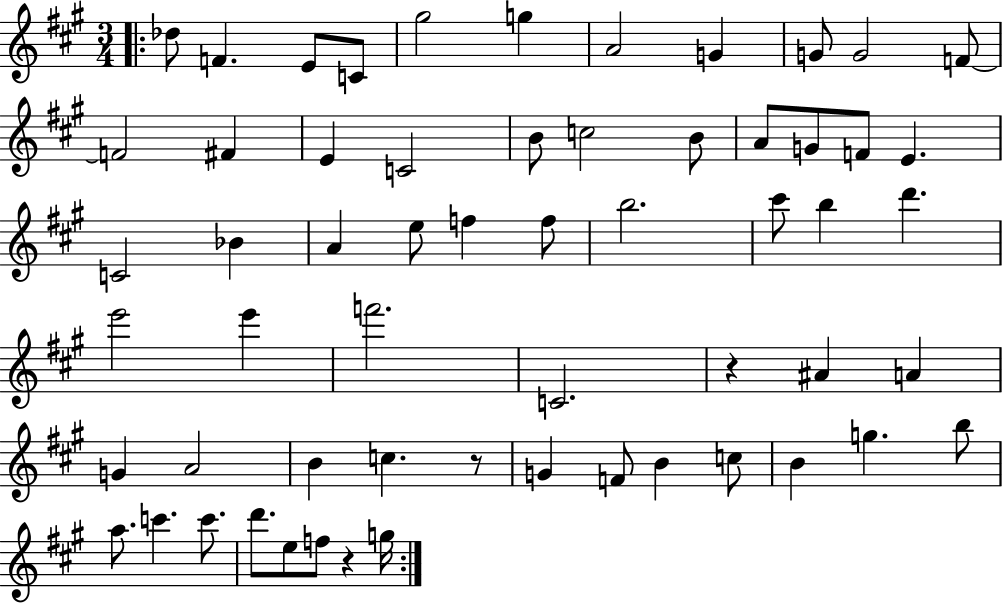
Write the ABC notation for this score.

X:1
T:
M:3/4
L:1/8
K:A
|: _d =F3 E =C | g4 =g2 | A4 =G2 | =G =G4 =F- |
=F4 ^F2 | E2 =C4 | B =c4 B | A =G =F E3 |
=C4 _B2 | A2 e =f2 =f | b6 | c' b2 d'3 |
e'4 e'2 | =f'6 | =C6 | z2 ^A2 =A2 |
=G2 A4 | B2 =c3 z | =G2 =F B2 =c | B2 =g3 b |
a3/2 =c'3 =c'3/2 | d'3/2 e =f z2 =g/2 :|